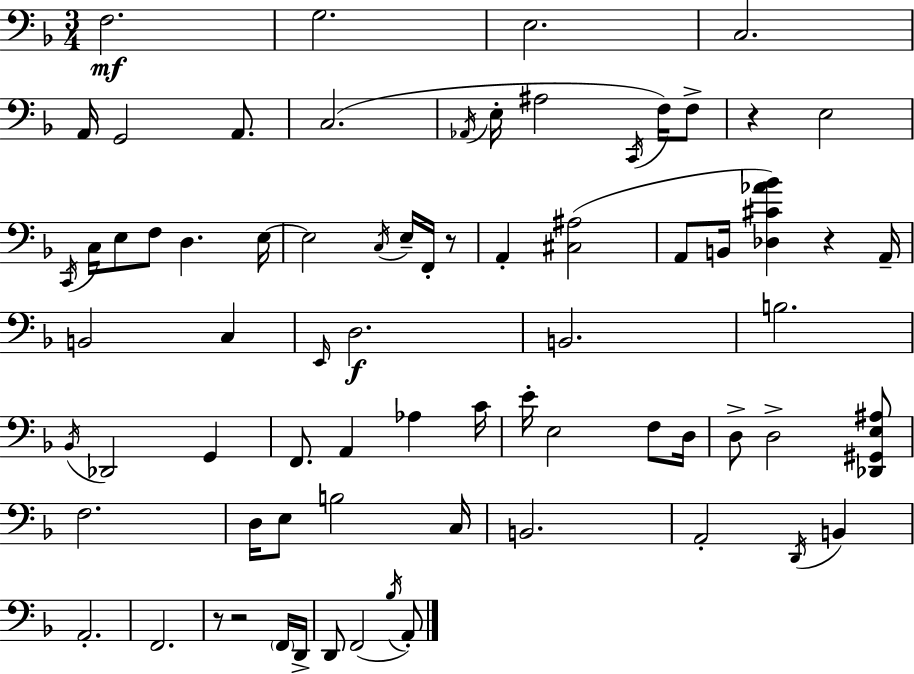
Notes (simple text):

F3/h. G3/h. E3/h. C3/h. A2/s G2/h A2/e. C3/h. {Ab2/s} E3/s A#3/h {C2/s} F3/s F3/e R/q E3/h {C2/s} C3/s E3/e F3/e D3/q. E3/s E3/h {C3/s} E3/s F2/s R/e A2/q [C#3,A#3]/h A2/e B2/s [Db3,C#4,Ab4,Bb4]/q R/q A2/s B2/h C3/q {E2/s} D3/h. B2/h. B3/h. {Bb2/s} Db2/h G2/q F2/e. A2/q Ab3/q C4/s E4/s E3/h F3/e D3/s D3/e D3/h [Db2,G#2,E3,A#3]/e F3/h. D3/s E3/e B3/h C3/s B2/h. A2/h {D2/s} B2/q A2/h. F2/h. R/e R/h F2/s D2/s D2/e F2/h {Bb3/s} A2/e